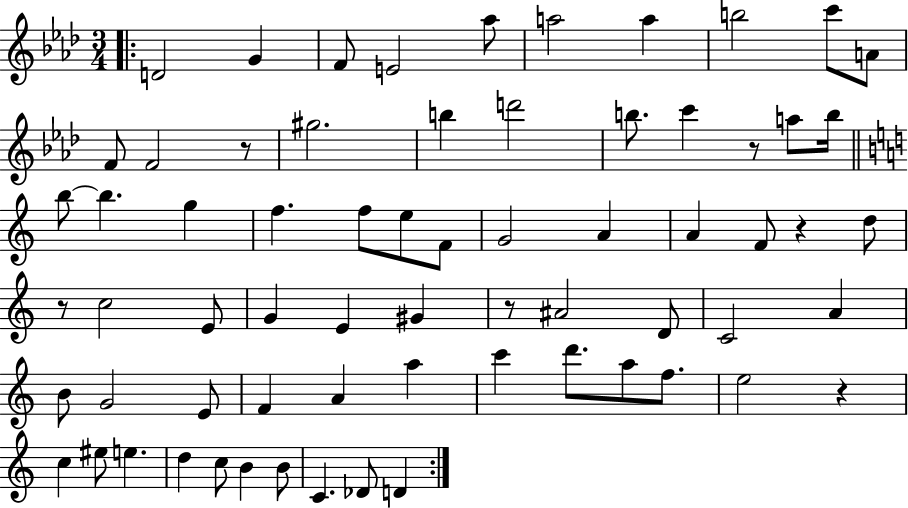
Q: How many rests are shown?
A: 6